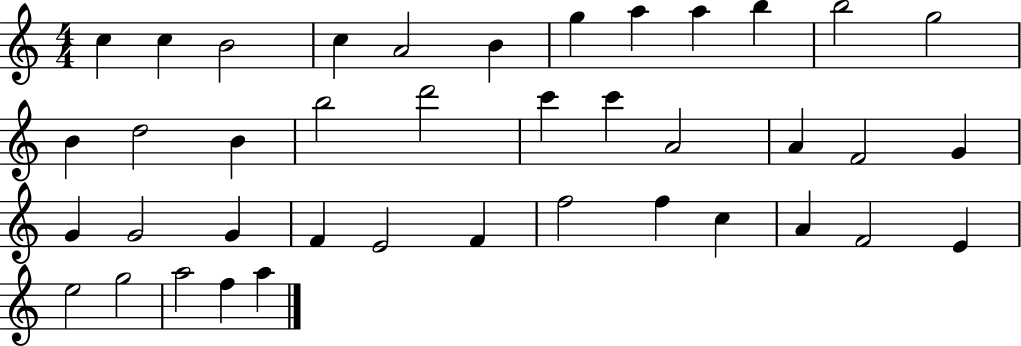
{
  \clef treble
  \numericTimeSignature
  \time 4/4
  \key c \major
  c''4 c''4 b'2 | c''4 a'2 b'4 | g''4 a''4 a''4 b''4 | b''2 g''2 | \break b'4 d''2 b'4 | b''2 d'''2 | c'''4 c'''4 a'2 | a'4 f'2 g'4 | \break g'4 g'2 g'4 | f'4 e'2 f'4 | f''2 f''4 c''4 | a'4 f'2 e'4 | \break e''2 g''2 | a''2 f''4 a''4 | \bar "|."
}